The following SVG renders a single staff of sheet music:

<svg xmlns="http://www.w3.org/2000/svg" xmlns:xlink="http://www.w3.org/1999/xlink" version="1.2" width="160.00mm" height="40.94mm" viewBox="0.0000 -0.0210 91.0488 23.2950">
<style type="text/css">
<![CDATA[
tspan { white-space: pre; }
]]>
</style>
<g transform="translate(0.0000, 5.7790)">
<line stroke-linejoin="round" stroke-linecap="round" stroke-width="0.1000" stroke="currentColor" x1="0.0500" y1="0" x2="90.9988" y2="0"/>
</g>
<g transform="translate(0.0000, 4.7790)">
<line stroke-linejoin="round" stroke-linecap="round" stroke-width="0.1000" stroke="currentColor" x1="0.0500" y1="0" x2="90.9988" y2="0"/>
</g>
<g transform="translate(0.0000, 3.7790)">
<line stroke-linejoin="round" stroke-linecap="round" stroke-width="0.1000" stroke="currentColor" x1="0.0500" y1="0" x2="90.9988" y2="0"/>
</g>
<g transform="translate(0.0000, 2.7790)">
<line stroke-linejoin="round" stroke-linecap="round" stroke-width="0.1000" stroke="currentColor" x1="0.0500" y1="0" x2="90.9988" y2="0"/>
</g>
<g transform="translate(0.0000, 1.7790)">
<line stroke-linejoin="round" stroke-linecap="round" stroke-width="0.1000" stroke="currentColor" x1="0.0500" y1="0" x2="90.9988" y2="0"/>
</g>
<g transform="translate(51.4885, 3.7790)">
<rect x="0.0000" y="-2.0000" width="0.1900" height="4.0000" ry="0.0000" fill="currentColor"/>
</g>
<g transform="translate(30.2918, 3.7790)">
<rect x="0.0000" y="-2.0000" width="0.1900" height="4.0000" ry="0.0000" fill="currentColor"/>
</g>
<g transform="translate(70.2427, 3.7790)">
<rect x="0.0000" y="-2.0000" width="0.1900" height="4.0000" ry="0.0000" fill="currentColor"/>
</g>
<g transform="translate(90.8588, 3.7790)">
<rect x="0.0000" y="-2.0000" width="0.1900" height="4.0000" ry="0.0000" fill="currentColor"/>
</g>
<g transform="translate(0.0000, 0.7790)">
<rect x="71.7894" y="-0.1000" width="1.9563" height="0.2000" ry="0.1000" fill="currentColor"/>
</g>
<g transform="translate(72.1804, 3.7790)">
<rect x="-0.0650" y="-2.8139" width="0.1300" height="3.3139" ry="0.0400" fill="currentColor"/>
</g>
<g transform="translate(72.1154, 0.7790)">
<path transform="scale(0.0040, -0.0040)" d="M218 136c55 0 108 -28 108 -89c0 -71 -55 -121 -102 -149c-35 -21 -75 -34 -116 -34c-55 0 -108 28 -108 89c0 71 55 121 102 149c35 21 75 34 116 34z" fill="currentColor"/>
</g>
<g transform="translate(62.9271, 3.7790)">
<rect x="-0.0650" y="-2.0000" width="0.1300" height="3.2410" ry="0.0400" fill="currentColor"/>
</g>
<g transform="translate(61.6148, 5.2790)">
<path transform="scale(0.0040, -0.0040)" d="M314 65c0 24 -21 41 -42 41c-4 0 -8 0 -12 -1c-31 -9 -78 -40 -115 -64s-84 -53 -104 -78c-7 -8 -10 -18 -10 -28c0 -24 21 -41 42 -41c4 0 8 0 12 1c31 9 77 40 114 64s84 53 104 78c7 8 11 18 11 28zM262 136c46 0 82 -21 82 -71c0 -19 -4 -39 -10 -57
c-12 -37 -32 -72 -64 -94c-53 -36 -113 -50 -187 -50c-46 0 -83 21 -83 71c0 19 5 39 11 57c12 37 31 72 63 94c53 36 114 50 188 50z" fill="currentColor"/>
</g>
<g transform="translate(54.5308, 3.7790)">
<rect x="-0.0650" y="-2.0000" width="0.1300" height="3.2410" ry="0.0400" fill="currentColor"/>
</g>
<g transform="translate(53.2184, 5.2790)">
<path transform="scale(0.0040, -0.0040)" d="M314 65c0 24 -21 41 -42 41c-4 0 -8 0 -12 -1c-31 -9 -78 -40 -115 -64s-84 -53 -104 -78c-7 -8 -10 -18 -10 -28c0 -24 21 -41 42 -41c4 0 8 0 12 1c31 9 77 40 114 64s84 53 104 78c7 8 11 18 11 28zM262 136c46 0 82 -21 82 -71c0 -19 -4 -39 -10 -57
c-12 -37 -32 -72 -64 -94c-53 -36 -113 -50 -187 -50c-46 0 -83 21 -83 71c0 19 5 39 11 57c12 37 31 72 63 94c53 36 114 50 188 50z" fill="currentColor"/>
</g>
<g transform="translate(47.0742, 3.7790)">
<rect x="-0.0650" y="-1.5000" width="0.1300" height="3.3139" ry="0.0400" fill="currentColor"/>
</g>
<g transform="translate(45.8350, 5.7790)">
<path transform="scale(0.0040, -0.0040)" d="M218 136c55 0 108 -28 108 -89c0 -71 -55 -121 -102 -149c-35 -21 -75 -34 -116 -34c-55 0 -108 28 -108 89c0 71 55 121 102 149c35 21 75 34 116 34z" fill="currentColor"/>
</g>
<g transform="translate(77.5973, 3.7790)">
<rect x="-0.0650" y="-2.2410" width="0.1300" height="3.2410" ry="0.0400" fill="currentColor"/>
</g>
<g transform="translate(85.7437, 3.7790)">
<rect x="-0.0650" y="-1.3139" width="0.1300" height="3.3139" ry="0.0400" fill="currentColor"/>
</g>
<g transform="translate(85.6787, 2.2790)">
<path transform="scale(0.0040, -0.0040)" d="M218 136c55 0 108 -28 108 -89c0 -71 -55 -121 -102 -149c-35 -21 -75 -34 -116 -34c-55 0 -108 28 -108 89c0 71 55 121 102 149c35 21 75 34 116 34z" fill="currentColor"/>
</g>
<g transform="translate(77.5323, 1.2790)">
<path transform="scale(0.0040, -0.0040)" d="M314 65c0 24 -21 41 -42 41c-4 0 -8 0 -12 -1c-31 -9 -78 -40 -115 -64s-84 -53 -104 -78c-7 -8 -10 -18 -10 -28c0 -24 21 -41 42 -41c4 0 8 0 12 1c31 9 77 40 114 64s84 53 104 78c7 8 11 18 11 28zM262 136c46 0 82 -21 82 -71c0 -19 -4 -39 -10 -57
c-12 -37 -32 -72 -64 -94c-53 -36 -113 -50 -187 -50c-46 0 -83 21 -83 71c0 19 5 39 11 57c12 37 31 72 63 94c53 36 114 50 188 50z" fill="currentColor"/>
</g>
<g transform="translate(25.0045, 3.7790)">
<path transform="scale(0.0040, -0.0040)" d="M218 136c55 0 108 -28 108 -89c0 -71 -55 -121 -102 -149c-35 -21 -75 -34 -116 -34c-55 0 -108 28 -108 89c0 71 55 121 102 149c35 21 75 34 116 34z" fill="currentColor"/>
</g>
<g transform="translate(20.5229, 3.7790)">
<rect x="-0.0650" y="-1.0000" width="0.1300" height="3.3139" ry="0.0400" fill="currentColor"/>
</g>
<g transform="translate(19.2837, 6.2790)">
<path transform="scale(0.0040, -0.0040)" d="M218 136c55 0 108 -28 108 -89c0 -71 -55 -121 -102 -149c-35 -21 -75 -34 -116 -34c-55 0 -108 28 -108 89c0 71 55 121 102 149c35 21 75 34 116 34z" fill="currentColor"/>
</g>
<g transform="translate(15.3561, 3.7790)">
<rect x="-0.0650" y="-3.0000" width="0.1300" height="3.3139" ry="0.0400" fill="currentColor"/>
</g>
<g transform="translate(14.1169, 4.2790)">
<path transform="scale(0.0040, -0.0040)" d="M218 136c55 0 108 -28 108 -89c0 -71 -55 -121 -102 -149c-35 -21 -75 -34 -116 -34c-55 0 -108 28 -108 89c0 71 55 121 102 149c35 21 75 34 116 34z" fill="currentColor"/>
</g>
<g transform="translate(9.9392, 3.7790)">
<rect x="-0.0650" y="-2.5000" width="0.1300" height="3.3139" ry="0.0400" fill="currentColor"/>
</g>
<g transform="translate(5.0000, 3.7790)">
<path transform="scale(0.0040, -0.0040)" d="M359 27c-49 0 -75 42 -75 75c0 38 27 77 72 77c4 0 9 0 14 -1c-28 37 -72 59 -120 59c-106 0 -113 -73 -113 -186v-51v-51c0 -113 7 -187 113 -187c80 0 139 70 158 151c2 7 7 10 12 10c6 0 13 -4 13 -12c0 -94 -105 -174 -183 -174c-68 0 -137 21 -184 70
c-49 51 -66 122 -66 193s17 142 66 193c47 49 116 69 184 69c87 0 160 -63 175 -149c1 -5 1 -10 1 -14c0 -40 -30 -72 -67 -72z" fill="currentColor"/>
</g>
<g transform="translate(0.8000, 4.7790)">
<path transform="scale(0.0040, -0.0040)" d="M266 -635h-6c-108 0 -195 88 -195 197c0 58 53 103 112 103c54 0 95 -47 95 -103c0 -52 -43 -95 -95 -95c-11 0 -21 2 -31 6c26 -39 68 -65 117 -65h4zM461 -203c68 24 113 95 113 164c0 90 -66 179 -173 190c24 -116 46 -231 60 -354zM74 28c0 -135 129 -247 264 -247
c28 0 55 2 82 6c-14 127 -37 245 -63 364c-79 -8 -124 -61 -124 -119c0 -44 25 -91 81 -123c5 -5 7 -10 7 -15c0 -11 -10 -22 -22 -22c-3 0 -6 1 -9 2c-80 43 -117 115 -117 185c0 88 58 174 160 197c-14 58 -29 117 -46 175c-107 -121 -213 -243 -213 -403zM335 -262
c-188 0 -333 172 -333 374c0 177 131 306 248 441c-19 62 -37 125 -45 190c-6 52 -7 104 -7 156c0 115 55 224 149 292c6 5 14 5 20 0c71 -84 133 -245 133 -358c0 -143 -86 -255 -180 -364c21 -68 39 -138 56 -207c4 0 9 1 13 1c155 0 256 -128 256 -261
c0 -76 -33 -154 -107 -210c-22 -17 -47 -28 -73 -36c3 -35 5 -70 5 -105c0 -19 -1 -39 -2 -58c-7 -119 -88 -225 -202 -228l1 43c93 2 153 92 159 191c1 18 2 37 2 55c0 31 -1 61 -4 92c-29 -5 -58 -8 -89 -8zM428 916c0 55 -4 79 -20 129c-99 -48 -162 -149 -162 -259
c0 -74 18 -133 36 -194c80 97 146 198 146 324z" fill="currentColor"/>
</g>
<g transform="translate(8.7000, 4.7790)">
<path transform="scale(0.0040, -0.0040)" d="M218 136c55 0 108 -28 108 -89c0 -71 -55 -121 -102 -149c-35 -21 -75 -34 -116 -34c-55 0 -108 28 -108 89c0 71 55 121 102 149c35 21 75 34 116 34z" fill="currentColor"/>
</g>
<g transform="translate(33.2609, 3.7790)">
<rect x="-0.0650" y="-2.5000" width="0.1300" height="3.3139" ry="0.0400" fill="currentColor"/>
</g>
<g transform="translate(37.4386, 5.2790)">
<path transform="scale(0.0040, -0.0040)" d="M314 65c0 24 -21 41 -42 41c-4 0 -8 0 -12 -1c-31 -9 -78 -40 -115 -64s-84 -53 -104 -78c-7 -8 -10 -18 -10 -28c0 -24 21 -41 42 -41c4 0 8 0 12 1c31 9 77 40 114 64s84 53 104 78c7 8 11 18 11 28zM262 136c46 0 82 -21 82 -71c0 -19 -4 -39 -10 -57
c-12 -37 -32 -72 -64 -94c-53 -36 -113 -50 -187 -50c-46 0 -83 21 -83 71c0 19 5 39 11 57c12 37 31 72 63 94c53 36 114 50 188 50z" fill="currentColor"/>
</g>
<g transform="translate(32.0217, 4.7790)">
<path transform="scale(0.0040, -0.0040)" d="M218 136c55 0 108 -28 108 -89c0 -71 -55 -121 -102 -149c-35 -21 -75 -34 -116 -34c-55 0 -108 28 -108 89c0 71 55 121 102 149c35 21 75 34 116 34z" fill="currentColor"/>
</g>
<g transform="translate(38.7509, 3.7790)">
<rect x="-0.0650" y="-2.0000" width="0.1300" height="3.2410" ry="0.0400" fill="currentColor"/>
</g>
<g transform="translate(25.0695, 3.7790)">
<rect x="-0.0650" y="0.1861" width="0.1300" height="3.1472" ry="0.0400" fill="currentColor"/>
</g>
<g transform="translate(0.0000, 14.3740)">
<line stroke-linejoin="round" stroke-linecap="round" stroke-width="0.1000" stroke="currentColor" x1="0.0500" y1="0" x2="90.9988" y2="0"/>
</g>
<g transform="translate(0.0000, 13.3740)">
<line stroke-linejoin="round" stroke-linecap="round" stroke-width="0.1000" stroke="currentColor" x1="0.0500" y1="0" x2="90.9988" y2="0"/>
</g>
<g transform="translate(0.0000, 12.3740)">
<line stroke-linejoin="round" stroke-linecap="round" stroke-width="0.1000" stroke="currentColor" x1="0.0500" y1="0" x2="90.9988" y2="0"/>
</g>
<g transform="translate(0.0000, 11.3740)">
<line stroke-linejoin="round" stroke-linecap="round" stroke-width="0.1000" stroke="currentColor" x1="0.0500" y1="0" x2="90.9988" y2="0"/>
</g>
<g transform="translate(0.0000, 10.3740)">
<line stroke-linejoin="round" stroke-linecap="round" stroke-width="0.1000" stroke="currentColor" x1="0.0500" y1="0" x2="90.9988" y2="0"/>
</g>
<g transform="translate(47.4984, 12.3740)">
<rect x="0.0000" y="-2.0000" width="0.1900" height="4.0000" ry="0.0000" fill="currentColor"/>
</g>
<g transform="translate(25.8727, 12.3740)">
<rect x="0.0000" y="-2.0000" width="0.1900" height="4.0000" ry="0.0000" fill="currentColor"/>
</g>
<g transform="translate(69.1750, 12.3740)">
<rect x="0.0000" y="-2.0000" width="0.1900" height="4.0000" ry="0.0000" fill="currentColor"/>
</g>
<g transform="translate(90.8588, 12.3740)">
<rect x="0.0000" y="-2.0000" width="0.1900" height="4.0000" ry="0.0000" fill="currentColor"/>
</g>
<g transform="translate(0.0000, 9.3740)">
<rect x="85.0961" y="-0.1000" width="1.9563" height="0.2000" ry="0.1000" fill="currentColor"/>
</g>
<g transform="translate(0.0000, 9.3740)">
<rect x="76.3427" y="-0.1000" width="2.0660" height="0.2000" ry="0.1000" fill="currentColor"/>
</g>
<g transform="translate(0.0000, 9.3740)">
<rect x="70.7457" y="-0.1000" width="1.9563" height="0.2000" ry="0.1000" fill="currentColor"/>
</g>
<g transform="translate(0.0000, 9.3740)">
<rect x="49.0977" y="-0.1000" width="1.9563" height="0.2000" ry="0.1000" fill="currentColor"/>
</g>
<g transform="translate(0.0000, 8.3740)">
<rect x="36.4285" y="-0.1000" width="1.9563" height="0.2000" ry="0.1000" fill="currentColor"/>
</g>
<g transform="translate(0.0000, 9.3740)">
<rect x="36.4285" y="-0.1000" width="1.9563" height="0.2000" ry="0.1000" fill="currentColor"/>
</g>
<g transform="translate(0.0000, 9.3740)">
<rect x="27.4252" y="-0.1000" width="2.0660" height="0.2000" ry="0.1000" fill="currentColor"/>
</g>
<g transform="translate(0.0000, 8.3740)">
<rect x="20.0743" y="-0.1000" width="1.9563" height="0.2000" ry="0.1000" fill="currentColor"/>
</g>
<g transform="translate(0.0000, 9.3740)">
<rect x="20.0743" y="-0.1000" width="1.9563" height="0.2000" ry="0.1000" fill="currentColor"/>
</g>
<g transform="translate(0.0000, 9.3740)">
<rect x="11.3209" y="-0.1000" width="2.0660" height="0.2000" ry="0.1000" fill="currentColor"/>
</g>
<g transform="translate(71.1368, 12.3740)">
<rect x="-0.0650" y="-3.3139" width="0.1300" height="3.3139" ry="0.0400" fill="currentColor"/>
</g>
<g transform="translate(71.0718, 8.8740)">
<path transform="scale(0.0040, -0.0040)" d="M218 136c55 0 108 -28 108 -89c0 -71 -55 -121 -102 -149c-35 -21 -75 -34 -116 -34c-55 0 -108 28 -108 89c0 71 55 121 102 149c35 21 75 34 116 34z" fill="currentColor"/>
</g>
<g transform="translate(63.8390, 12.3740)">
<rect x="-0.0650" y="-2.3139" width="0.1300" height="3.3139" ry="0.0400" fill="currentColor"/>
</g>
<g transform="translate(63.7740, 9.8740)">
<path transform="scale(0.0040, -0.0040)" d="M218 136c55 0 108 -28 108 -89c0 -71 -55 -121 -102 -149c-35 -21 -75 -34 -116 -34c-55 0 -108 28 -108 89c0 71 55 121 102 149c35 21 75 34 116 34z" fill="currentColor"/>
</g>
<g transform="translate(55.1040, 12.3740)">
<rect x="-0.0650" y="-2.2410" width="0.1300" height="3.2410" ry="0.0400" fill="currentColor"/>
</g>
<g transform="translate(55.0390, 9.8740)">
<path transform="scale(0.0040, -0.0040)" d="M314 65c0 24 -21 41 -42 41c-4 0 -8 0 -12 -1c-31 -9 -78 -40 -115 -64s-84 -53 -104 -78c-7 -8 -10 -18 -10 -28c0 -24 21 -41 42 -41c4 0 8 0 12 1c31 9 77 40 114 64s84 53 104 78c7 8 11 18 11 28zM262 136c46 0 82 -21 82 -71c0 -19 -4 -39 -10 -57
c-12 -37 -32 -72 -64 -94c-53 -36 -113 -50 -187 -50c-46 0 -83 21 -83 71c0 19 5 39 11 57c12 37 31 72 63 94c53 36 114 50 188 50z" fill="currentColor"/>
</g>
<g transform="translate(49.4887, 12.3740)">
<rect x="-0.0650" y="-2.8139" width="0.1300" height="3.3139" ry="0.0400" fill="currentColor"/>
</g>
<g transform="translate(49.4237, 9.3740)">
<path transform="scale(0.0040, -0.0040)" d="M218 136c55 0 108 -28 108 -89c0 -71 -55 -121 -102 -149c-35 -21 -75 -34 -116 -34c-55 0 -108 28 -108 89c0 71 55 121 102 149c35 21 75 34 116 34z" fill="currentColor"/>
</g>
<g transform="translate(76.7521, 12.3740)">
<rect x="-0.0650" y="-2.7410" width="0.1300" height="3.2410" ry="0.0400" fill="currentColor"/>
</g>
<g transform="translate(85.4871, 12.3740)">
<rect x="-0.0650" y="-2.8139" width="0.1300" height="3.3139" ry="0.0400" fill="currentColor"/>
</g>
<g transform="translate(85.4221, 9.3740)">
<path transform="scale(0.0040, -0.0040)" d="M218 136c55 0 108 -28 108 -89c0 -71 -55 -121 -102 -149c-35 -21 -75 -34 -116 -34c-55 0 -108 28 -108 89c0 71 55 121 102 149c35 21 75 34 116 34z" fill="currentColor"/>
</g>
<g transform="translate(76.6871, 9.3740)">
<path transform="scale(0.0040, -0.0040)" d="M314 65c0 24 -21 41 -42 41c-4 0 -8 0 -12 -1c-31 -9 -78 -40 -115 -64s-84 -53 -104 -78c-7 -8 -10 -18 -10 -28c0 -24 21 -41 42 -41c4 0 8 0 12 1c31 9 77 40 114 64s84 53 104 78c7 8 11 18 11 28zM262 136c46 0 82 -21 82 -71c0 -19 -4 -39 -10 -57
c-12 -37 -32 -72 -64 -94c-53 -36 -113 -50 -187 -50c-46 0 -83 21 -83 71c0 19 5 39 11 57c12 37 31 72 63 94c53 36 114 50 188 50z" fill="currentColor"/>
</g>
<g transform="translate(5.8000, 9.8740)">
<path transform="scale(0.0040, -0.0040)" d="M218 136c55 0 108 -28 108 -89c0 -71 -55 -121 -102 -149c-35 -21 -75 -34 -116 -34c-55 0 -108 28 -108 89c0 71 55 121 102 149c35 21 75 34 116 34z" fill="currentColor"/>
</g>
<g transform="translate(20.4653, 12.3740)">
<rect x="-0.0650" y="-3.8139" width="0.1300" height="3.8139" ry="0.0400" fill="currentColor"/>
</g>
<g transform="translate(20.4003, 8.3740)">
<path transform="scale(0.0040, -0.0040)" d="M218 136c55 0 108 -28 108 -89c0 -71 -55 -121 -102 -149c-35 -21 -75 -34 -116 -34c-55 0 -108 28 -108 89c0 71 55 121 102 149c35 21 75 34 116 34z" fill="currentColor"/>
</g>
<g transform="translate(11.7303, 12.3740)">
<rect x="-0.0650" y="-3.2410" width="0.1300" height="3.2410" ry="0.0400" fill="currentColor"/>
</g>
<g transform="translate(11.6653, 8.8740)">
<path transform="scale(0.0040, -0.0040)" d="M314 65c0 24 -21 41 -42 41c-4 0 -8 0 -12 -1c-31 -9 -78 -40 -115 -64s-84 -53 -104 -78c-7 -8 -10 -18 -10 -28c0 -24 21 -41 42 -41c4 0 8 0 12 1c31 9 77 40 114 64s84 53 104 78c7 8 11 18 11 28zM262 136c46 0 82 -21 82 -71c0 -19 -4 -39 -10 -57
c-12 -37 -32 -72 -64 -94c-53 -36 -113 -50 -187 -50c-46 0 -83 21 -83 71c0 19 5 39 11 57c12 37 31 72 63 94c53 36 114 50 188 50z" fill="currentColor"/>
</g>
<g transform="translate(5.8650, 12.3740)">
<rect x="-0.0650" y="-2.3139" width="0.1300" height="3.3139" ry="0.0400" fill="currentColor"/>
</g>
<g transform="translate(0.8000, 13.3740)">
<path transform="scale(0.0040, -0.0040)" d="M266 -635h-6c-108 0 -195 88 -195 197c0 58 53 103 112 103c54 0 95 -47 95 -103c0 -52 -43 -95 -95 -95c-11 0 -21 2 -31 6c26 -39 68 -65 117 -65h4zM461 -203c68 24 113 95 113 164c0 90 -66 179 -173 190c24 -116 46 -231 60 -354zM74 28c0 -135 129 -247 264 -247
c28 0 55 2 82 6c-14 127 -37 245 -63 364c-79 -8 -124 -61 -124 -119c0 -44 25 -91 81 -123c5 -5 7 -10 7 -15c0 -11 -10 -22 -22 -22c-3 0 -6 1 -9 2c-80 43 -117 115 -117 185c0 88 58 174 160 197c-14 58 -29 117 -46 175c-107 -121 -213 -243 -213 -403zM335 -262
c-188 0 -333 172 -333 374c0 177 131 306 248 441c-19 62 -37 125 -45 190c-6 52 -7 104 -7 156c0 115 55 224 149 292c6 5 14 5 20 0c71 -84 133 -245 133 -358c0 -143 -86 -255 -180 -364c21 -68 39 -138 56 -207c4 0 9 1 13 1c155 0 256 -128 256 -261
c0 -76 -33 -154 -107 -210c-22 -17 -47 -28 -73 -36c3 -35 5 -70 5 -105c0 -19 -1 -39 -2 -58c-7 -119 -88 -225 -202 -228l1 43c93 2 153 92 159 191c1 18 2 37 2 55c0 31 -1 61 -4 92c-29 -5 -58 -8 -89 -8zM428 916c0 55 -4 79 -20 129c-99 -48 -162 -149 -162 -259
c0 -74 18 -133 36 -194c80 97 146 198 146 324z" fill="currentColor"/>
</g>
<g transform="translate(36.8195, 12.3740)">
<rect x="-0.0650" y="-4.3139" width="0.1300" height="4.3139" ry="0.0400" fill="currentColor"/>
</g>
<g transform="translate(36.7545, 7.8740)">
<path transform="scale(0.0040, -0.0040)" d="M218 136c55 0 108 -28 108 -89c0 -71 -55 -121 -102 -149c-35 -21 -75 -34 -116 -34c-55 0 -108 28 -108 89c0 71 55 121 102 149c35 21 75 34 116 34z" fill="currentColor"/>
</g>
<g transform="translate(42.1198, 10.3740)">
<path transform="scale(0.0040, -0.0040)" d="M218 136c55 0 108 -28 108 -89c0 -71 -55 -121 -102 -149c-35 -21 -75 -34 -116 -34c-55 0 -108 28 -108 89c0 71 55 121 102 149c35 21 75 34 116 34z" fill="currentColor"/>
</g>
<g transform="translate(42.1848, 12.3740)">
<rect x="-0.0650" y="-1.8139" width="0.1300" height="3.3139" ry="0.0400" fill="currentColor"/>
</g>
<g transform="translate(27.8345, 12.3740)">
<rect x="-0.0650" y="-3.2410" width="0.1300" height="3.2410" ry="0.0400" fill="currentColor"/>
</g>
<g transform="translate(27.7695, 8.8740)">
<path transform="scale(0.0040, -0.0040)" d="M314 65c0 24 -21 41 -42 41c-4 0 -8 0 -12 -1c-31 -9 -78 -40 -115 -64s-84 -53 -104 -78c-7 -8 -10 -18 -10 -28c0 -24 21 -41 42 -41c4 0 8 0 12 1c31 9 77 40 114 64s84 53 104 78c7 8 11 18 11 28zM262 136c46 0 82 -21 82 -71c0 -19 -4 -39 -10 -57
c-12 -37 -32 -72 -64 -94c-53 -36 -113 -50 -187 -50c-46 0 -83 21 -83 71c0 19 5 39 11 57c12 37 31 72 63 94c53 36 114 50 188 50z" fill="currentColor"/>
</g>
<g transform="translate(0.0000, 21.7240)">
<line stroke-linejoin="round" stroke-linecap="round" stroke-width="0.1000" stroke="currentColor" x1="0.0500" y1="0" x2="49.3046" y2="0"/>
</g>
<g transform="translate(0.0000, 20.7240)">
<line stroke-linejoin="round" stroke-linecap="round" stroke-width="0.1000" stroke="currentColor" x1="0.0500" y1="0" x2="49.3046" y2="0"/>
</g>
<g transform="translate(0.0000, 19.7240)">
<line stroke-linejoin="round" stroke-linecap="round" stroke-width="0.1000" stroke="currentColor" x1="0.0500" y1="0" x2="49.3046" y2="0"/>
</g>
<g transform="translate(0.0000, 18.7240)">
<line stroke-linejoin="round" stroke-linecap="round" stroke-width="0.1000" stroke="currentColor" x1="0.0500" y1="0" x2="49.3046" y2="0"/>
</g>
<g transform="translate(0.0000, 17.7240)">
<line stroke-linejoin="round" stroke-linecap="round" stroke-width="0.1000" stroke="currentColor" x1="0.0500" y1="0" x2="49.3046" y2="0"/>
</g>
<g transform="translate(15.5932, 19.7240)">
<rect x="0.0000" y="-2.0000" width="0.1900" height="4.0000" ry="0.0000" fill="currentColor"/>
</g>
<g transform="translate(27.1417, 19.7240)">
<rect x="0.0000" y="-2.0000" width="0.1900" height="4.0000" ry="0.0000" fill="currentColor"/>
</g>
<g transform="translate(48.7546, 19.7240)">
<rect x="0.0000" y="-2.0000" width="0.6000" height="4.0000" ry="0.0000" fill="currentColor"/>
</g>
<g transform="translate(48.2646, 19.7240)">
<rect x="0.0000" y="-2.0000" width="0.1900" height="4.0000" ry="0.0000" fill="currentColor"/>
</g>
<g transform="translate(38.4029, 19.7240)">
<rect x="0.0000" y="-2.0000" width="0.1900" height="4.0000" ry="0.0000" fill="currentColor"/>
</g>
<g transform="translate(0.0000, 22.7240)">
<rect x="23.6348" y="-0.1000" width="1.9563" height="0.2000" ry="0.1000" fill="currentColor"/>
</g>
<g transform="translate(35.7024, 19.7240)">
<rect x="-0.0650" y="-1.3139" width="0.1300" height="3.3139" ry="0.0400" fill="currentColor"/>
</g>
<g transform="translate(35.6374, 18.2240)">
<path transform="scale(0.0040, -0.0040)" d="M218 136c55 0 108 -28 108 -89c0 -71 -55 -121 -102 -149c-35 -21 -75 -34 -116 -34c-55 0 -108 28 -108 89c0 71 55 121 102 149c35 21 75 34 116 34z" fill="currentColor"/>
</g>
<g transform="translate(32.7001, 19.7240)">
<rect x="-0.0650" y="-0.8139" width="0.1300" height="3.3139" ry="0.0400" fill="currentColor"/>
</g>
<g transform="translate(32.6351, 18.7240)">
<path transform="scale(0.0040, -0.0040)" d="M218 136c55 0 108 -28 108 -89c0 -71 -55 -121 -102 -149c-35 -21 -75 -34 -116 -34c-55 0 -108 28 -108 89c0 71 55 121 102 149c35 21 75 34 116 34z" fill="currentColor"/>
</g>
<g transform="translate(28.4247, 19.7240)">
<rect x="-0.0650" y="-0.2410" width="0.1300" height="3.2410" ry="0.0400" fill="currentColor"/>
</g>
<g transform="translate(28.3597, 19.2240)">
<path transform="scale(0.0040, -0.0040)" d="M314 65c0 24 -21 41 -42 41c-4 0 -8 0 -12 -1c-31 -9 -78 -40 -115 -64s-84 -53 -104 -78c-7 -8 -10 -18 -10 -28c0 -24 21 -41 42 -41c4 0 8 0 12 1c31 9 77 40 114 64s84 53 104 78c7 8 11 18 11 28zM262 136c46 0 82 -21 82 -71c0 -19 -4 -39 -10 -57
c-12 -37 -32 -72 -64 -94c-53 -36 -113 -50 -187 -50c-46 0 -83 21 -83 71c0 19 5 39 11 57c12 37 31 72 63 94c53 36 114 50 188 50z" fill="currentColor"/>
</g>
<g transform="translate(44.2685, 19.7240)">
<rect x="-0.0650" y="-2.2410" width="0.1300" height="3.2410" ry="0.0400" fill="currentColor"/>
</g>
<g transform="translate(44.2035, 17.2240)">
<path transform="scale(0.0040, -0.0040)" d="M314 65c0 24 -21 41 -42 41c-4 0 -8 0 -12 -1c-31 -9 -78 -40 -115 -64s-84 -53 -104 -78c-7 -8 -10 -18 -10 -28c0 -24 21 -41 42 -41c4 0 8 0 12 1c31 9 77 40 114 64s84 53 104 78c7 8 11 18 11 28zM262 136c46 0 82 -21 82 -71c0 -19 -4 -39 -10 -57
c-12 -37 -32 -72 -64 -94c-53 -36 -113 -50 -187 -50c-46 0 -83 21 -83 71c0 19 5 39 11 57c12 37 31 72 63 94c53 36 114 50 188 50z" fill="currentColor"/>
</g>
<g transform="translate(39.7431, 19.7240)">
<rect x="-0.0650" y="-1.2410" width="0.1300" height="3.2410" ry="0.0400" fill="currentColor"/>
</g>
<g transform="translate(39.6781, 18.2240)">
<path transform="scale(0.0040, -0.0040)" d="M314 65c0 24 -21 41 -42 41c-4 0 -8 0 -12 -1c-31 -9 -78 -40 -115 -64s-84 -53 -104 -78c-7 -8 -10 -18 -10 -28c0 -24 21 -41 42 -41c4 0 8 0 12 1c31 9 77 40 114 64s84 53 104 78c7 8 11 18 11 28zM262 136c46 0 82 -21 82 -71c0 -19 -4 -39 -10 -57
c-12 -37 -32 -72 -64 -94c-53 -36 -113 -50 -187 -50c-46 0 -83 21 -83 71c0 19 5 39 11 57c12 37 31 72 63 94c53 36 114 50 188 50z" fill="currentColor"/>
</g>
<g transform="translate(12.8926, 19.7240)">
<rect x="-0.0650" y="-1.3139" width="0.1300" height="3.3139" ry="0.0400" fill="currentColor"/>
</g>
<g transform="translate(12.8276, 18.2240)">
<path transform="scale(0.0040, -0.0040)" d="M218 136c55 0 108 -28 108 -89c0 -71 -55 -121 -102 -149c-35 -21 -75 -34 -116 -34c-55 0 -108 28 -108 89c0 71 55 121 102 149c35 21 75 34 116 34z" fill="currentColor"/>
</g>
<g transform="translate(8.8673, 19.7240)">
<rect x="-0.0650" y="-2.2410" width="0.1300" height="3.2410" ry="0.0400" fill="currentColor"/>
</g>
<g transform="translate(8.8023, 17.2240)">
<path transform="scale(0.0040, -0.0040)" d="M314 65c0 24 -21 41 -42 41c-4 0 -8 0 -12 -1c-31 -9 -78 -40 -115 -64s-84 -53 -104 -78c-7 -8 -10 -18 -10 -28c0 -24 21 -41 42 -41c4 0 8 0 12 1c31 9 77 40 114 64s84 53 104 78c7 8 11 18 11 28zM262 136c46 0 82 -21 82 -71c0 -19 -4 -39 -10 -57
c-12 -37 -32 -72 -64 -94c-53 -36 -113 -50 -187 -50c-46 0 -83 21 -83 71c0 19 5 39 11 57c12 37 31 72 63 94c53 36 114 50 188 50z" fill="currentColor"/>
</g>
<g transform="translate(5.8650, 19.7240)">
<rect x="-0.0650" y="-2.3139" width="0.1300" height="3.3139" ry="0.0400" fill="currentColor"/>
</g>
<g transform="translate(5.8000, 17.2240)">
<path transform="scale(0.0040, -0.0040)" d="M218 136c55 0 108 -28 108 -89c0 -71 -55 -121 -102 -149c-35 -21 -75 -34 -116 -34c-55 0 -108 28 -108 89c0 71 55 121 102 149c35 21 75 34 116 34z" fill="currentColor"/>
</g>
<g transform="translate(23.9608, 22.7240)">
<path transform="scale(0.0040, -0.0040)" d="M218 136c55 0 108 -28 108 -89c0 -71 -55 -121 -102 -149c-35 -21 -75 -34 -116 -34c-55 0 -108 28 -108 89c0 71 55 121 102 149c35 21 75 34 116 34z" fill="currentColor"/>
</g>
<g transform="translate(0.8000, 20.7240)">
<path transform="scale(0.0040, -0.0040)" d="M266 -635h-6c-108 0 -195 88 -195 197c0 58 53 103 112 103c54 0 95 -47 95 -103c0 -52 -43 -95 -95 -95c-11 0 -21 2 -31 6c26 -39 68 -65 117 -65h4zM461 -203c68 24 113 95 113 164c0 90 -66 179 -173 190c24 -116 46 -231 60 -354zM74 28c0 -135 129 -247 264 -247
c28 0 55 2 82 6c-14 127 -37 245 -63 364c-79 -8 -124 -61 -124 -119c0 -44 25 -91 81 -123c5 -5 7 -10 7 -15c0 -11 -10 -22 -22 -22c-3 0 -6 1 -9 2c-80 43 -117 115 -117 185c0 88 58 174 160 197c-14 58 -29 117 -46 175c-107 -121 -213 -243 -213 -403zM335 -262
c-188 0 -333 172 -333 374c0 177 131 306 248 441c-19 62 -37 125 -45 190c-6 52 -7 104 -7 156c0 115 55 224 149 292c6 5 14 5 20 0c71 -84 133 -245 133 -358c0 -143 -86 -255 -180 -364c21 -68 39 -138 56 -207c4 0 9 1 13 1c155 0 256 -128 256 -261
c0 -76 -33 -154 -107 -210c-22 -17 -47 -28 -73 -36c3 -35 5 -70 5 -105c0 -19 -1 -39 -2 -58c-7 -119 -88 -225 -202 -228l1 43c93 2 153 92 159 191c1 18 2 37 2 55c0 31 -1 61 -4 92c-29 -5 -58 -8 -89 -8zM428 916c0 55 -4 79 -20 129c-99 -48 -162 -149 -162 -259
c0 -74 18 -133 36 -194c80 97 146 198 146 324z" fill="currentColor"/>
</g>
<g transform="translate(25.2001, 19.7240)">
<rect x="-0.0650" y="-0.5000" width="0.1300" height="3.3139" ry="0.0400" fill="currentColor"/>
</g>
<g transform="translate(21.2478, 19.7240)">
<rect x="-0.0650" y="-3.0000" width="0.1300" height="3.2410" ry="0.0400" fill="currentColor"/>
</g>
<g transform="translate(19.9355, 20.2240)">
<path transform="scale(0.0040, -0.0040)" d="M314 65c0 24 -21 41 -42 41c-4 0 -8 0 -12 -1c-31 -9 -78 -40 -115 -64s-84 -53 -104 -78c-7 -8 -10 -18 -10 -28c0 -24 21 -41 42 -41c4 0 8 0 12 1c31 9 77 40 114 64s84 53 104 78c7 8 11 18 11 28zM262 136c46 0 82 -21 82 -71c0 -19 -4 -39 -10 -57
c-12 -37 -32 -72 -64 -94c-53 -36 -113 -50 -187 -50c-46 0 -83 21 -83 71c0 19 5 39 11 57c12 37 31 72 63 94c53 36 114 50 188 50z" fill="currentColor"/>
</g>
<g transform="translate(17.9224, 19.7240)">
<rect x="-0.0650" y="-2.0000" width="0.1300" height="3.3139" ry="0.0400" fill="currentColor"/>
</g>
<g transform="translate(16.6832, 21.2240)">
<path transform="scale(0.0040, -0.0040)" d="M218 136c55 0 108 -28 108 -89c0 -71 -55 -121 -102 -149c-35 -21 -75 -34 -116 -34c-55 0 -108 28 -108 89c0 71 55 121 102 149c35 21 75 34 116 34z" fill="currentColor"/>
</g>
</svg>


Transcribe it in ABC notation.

X:1
T:
M:C
L:1/8
K:C
G2 A2 D2 B2 | G2 F4 E2 | F4 F4 | a2 g4 e2 |
g2 b4 c'2 | b4 d'2 f2 | a2 g4 g2 | b2 a4 a2 |
g2 g4 e2 | F2 A4 C2 | c4 d2 e2 | e4 g4 |]